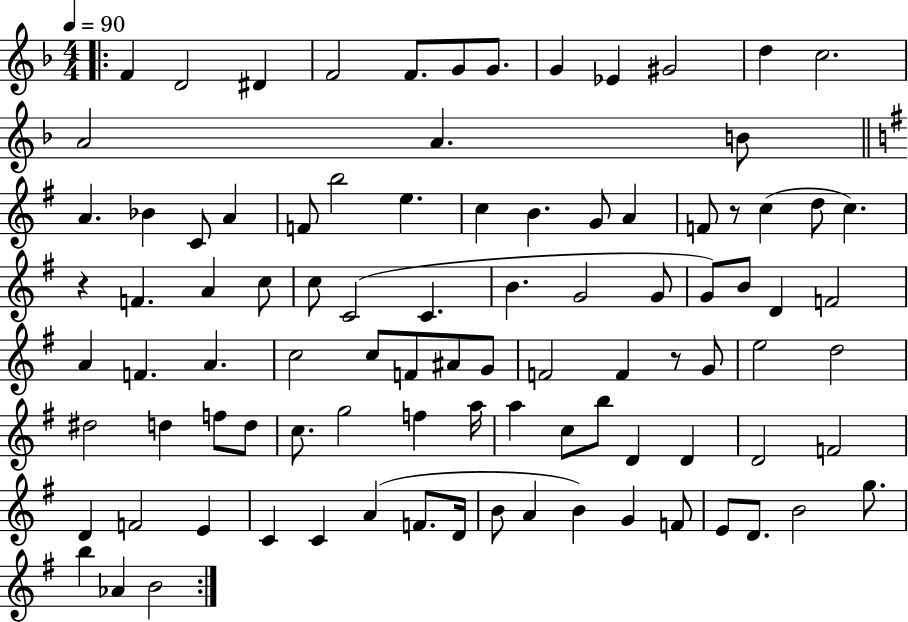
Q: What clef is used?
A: treble